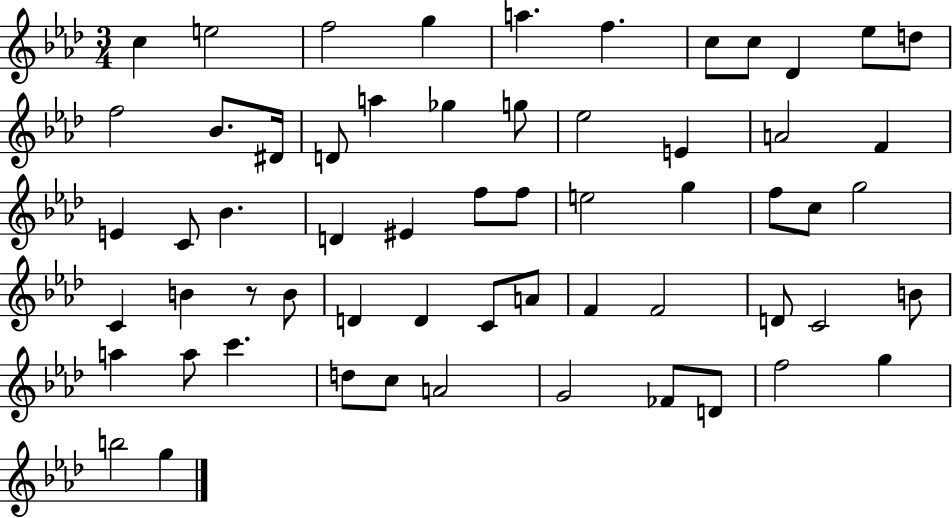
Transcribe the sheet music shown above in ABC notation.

X:1
T:
M:3/4
L:1/8
K:Ab
c2 =e4 | f4 g2 | =a3 f3 | c c D2 e =d |
f4 B3/2 ^D/2 | =D =a2 _g2 =g | e4 =E2 | =A4 F2 |
=E2 C B3 | =D2 ^E2 f f | =e4 g2 | f c g4 |
C2 =B2 z =B | =D2 =D2 C =A | F2 F4 | =D C4 =B |
=a2 =a c'3 | =d c =A4 | G4 _F =D | f4 g2 |
=b4 g2 |]